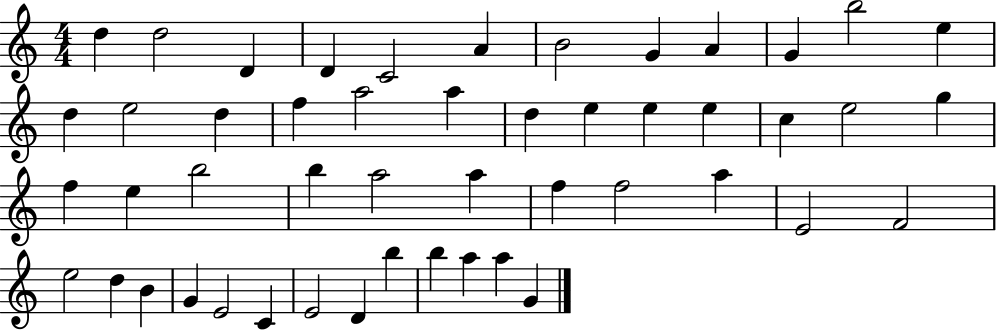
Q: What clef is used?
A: treble